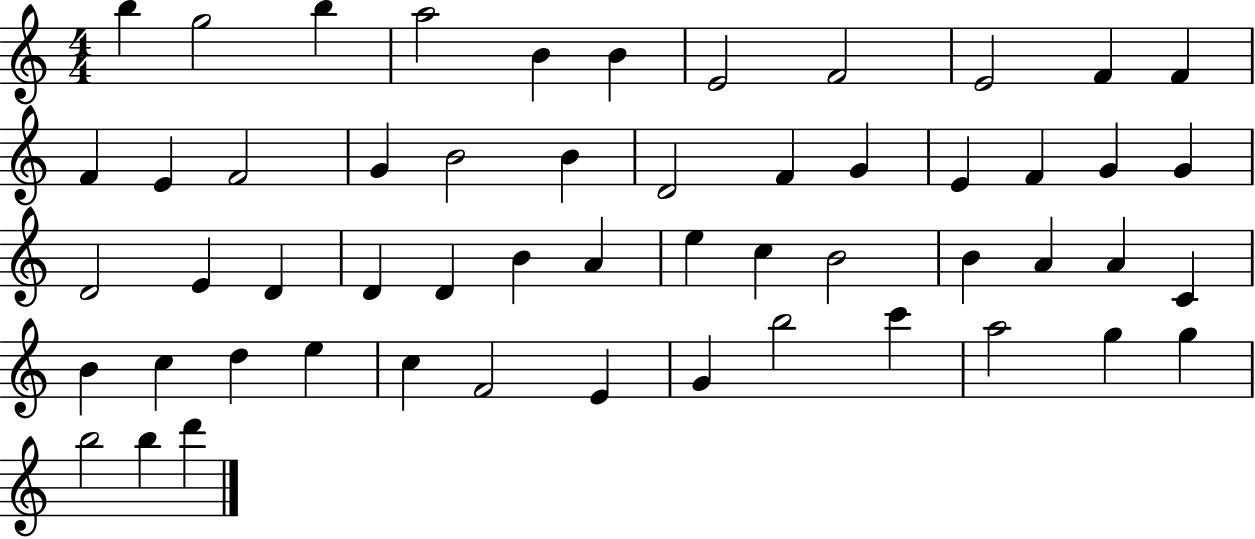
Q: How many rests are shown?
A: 0